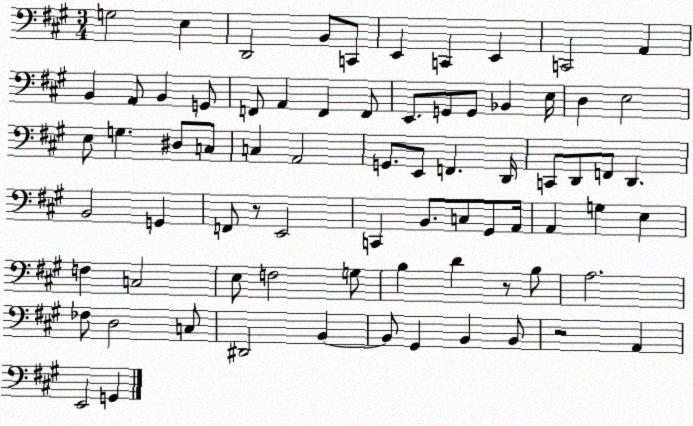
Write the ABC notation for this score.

X:1
T:
M:3/4
L:1/8
K:A clef=bass
=G,4 E,2 | D,,4 B,, =C,, | E,,2 =C,,2 E,,2 | =C,,4 A,,2 |
B,,2 A,, B,,2 =G,, | =F,, A,,2 =F,,2 =F,, | E,,3/2 =G,, =G,, _B,,2 E,/2 | D,2 E,4 |
E, =G,3 ^D, =C, | =C,2 A,,4 | =G,,3/2 E,, =F,,3 D,,/2 | =C,, D,, =F,, D,,3 |
B,,4 =G,,2 | =F,, z E,,4 | =C,,2 B,,3/2 =C, G,, A,,/2 | A,,2 =G,2 E,2 |
=F,2 =C,4 | E, =F,4 =G, | B,2 D2 z B, | A,6 |
_F, D,4 =C, | ^D,,4 B,,2- | B,, G,,2 B,,2 B,, | z4 A,,2 |
E,,4 =G,,2 |]